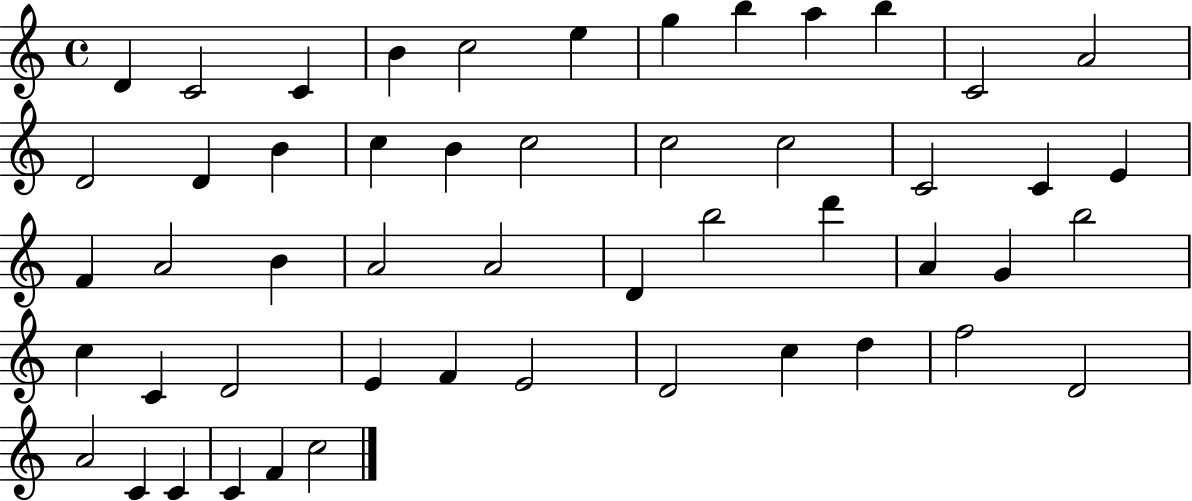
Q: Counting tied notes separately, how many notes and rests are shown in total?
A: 51